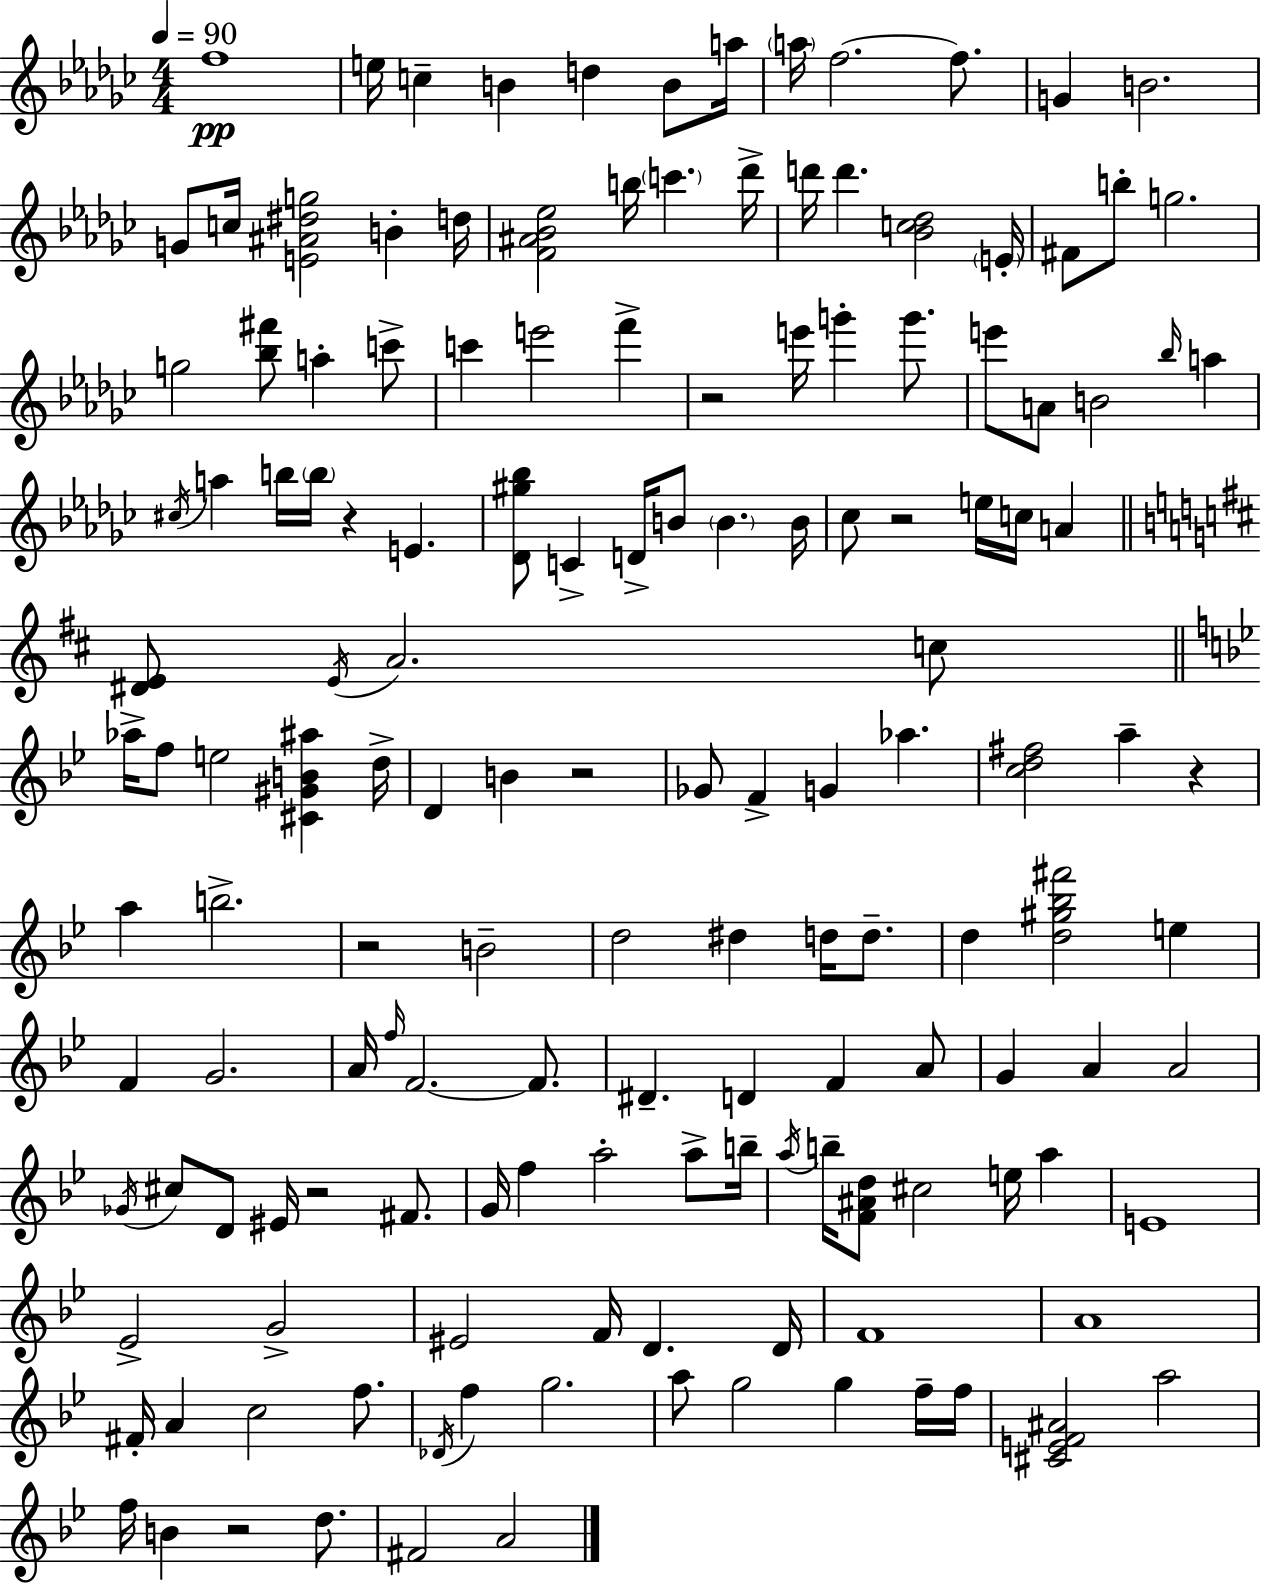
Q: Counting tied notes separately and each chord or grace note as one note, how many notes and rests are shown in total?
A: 150